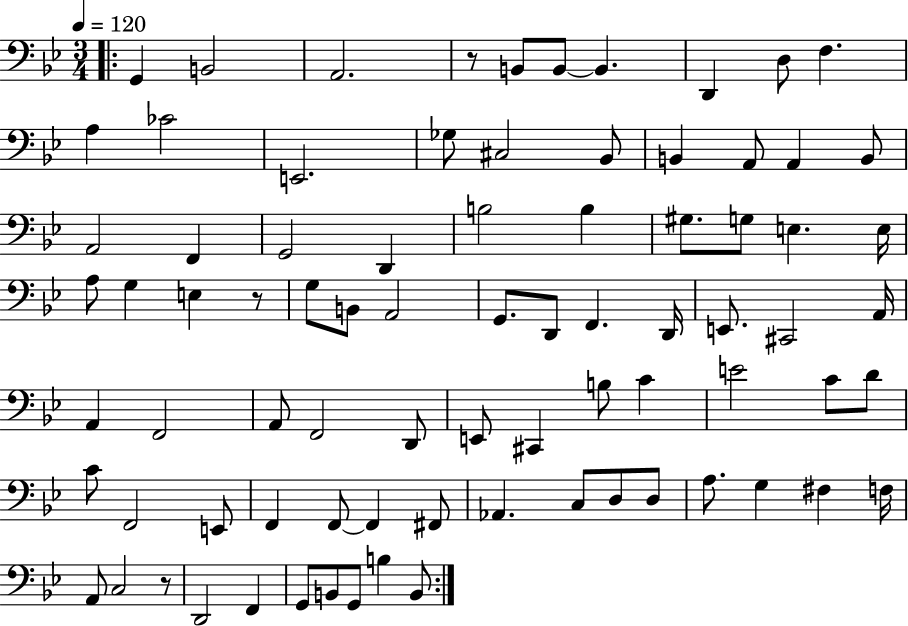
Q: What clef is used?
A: bass